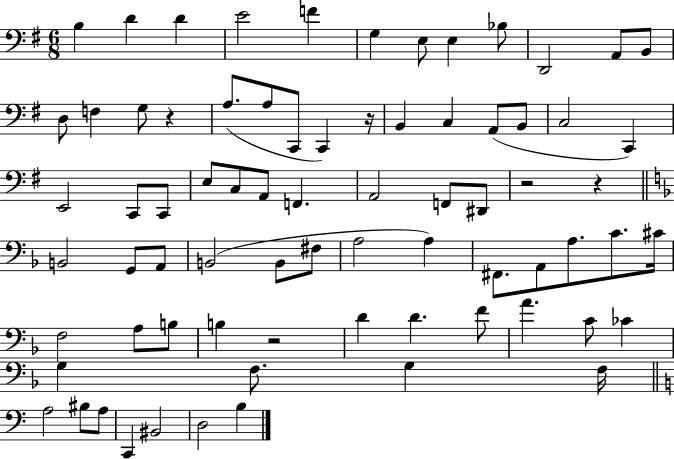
B3/q D4/q D4/q E4/h F4/q G3/q E3/e E3/q Bb3/e D2/h A2/e B2/e D3/e F3/q G3/e R/q A3/e. A3/e C2/e C2/q R/s B2/q C3/q A2/e B2/e C3/h C2/q E2/h C2/e C2/e E3/e C3/e A2/e F2/q. A2/h F2/e D#2/e R/h R/q B2/h G2/e A2/e B2/h B2/e F#3/e A3/h A3/q F#2/e. A2/e A3/e. C4/e. C#4/s F3/h A3/e B3/e B3/q R/h D4/q D4/q. F4/e A4/q. C4/e Cb4/q G3/q F3/e. G3/q F3/s A3/h B#3/e A3/e C2/q B#2/h D3/h B3/q